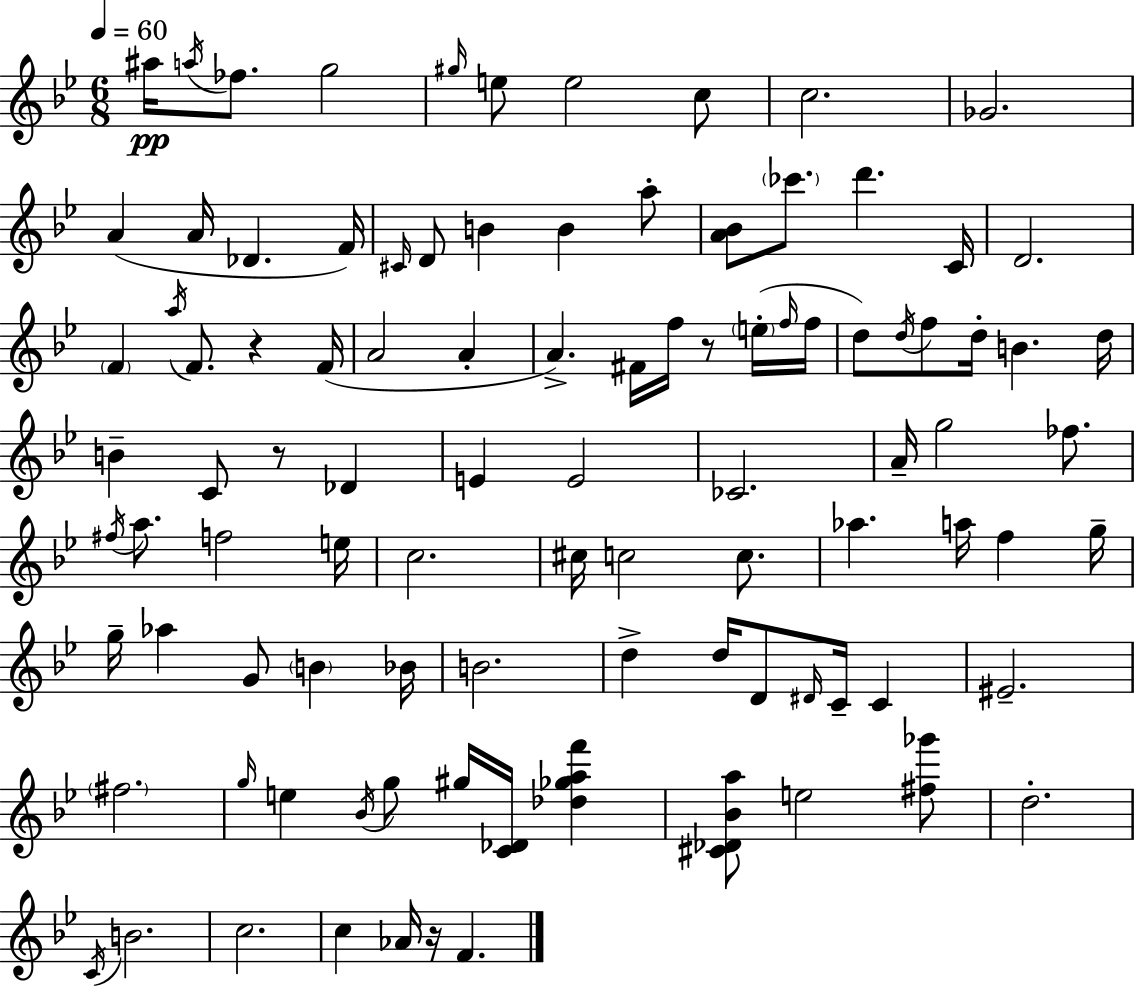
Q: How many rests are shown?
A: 4